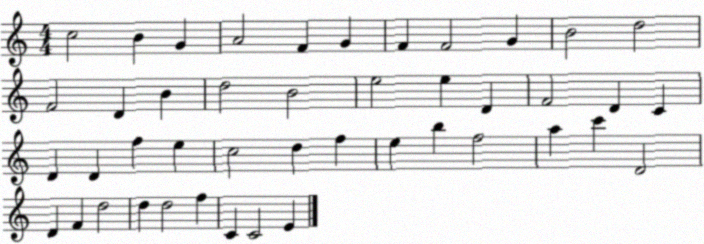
X:1
T:
M:4/4
L:1/8
K:C
c4 B2 G2 | A4 F2 G2 | F2 F4 G2 | B4 d4 |
F4 D2 B2 | d4 B4 | e4 e2 D2 | F4 D2 C2 |
D2 D2 f2 e2 | c4 d2 f2 | e2 b2 f4 | a2 c'2 D4 |
D2 F2 d4 | d2 d4 f2 | C2 C4 E2 |]